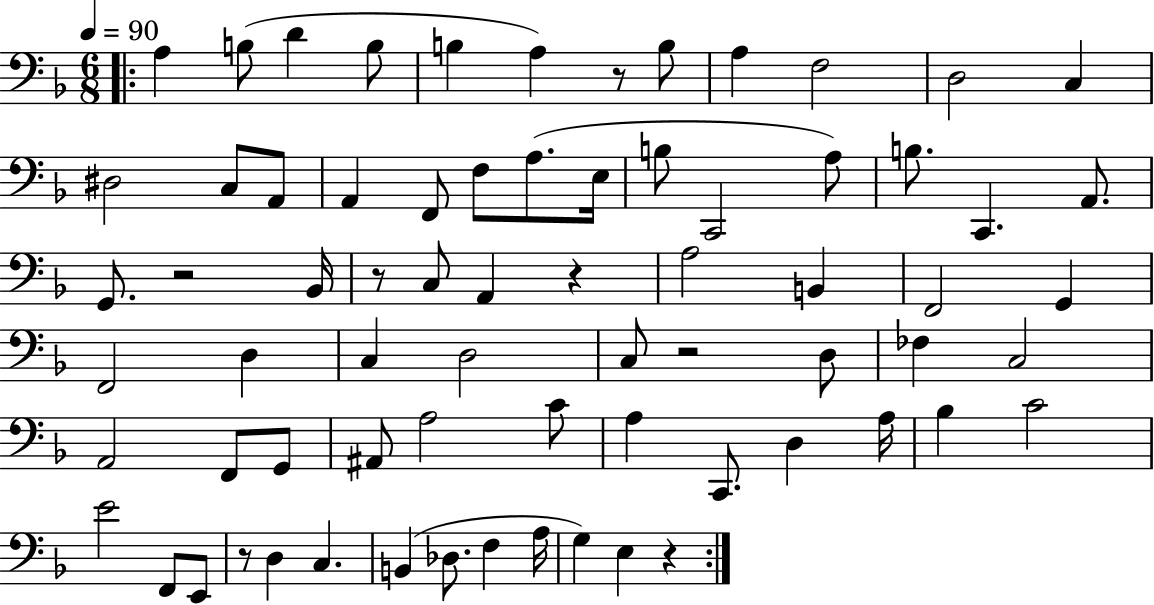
X:1
T:
M:6/8
L:1/8
Q:1/4=90
K:F clef=bass
|: A,2 (=B, D2 =B, | =B,2 A,2) z =B, | A,2 F,4 | D,4 C,2 |
^D,4 C, A,, | A,,2 F,, F, (A,3/2 E,/2 | =B, C,,4 A,) | =B,3/2 C,,3 A,,3/2 |
G,,3/2 z4 B,,/2 | z C, A,,2 z2 | A,4 =B,,2 | F,,4 G,,2 |
F,,4 D,2 | C,2 D,4 | C, z4 D, | _F,2 C,4 |
A,,4 F,, G,, | ^A,, =A,4 C | A,2 C,,3/2 D,2 A,/2 | B,2 C4 |
E4 F,, E,, | z D,2 C,3 | (=B,,2 _D,3/2 F,2 A,/2 | G,2) E,2 z2 :|